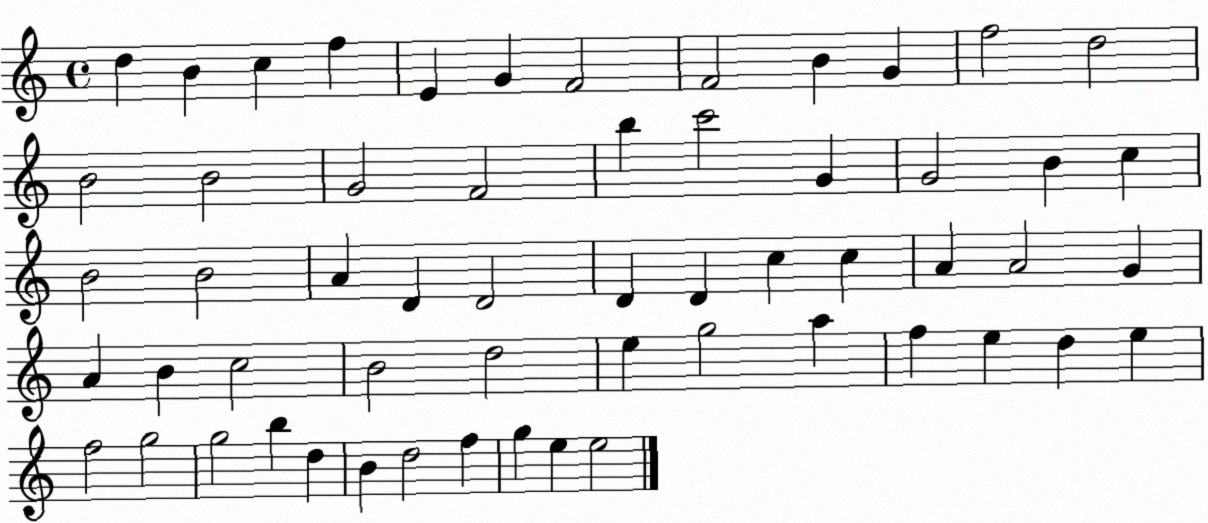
X:1
T:
M:C
L:1/8
K:C
d2 B2 c2 f2 | E2 G2 F4 | F4 B2 G2 | f4 d4 |
B4 B4 | G4 F4 | b2 c'4 G2 | G4 B2 c2 |
B4 B4 | A2 D2 D4 | D2 D2 c2 c2 | A2 A4 G2 |
A2 B2 c4 | B4 d4 | e2 g4 a2 | f2 e2 d2 e2 |
f4 g4 | g4 b2 d2 | B2 d4 f2 | g2 e2 e4 |]